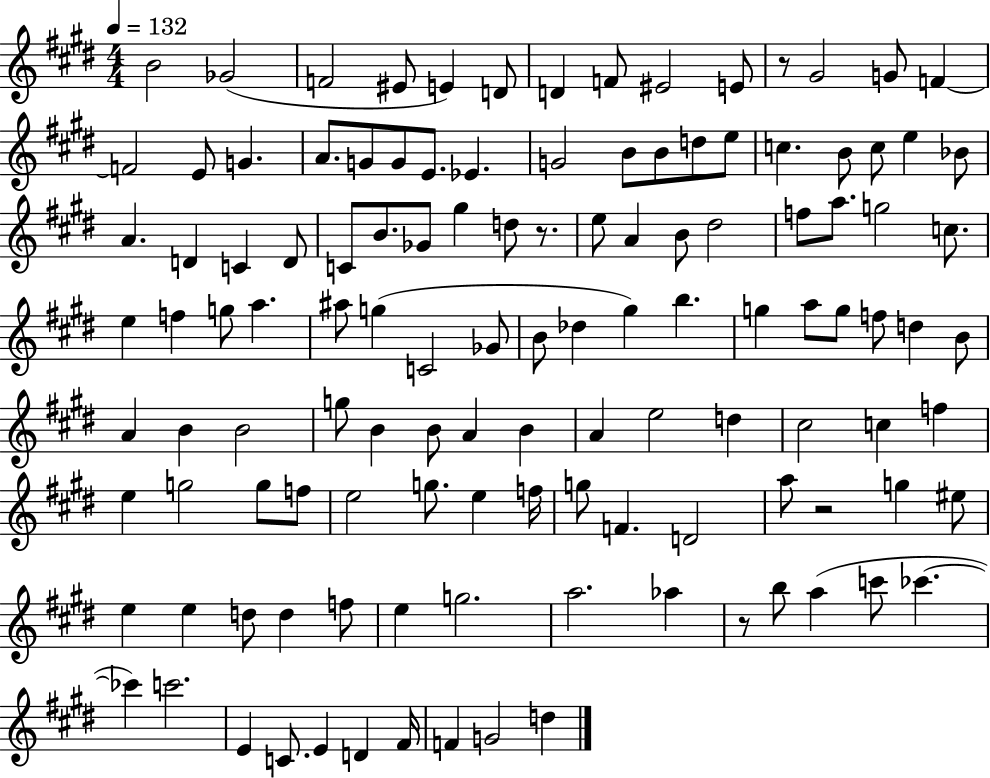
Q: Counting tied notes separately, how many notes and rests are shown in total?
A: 121